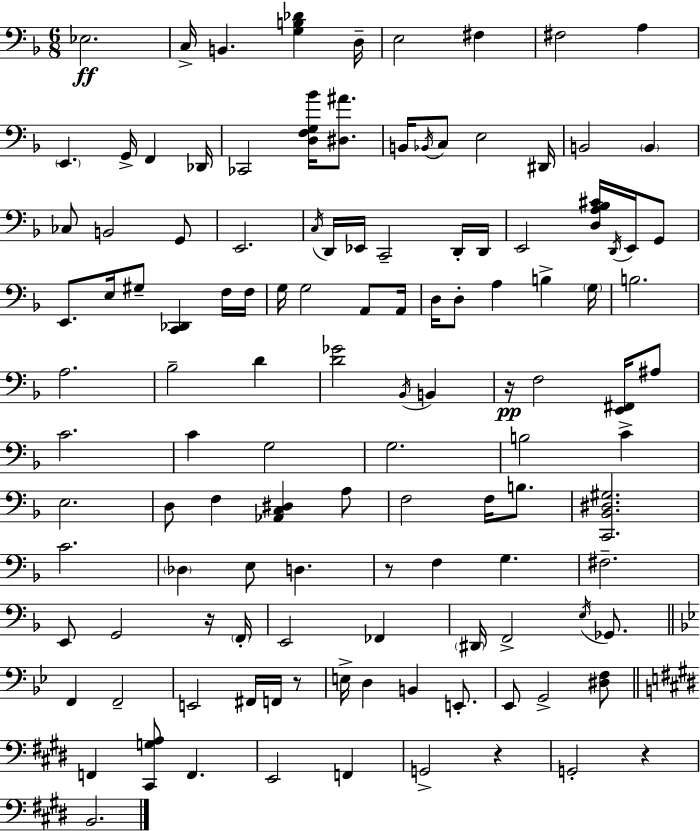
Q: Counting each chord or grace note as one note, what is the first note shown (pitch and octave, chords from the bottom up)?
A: Eb3